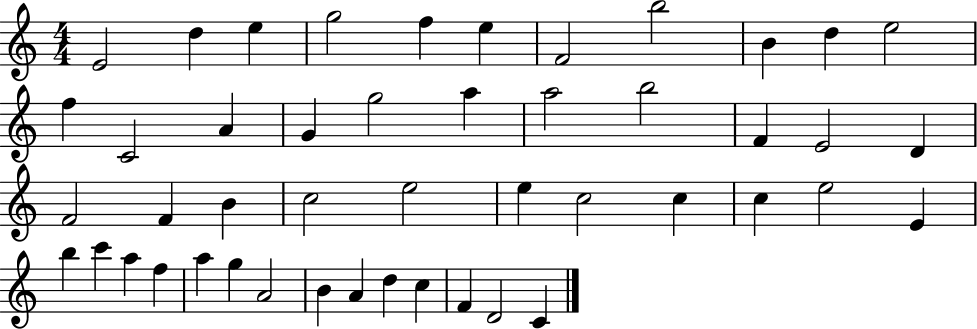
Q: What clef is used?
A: treble